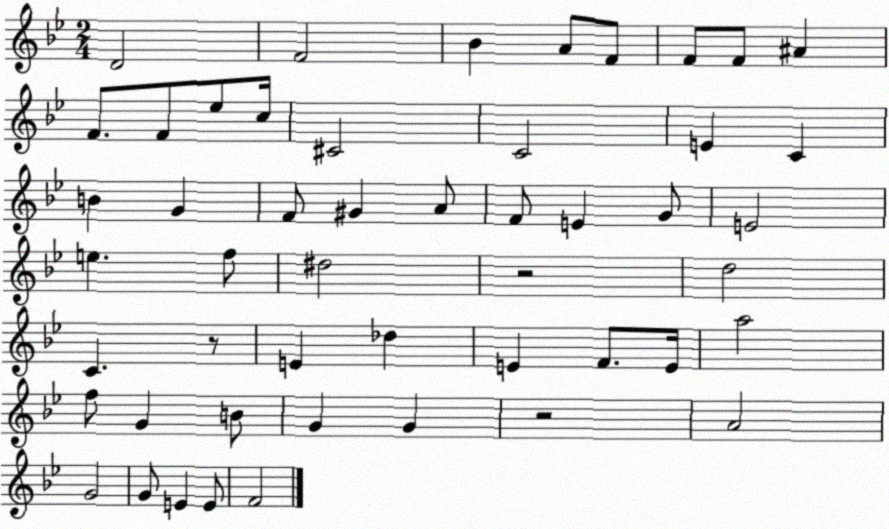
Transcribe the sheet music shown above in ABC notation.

X:1
T:
M:2/4
L:1/8
K:Bb
D4 | F4 | B2 A F | F F ^A2 |
F3/2 F e c/2 | ^C4 | C4 | =E2 C2 |
=B2 G2 | F ^G2 A | F =E2 G | =E4 |
=e3 f | ^d4 | z4 | d4 |
C3 z | =E2 _d2 | =E2 F3/2 =E/2 | a4 |
f G2 =B | G2 G2 | z4 | A4 |
G4 | G =E2 =E | F4 |]